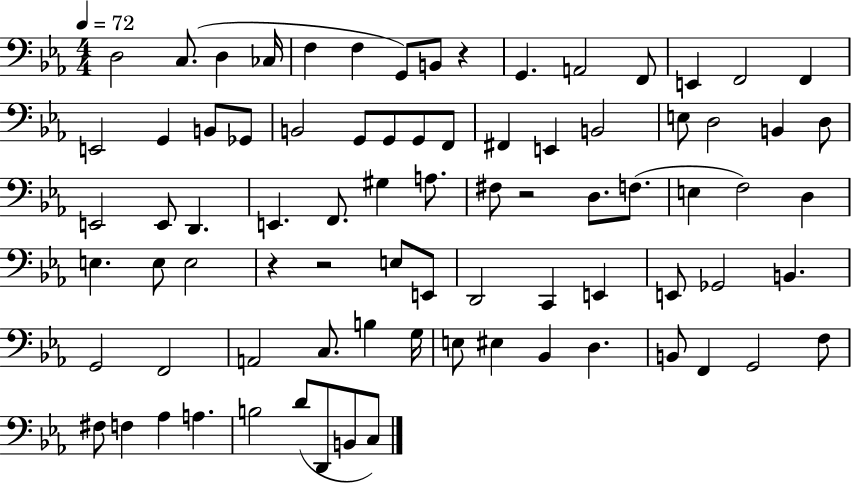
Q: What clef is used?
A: bass